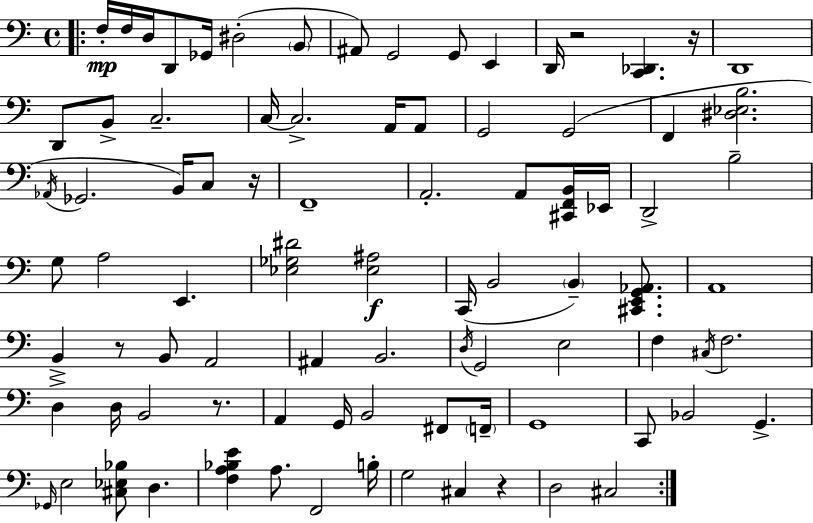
X:1
T:
M:C
L:1/8
K:Am clef=bass
|: !mp!.F,/2 F,/2 D,/2 D,, _G,,/2 (.^D,4 B,, | ^A,,) G,,4 G,, E,,2 | D,,/2 z4 [C,,_D,,]3 z/2 | D,,8 |
D,, !accent!B,, !tenuto!C,6 | C,/2- !accent!C,6 A,,/2 A,, | G,,4 (G,,4 | F,,2 [^D,_E,B,]6 |
{/_A,,/2} _G,,6 B,,/2) C, z/2 | !tenuto!F,,8 | .A,,6 A,, [^C,,F,,B,,]/2 _E,,/2 | !accent!D,,4 !tenuto!B,4 |
G, A,4 E,,3 | [_E,_G,^D]4 !f![_E,^A,]4 | (C,,/2 B,,4 !tenuto!B,,2) [^C,,E,,G,,_A,,]3/2 | A,,8 |
!accent!B,,2 z B,, A,,4 | ^A,,2 B,,6 | {/D,/2} G,,4 E,4 | F,2 {/^C,/2} F,6 |
!accent!D,2 D,/2 B,,4 z3/2 | A,,2 G,,/2 B,,4 ^F,, !tenuto!=F,,/2 | G,,8 | C,, _B,,4 !accent!G,,3 |
{_G,,/2} E,4 [^C,_E,_B,] D,3 | [F,A,_B,E]2 A,3/2 F,,4 .=B,/2 | G,4 ^C,2 z2 | D,4 ^C,4 :|